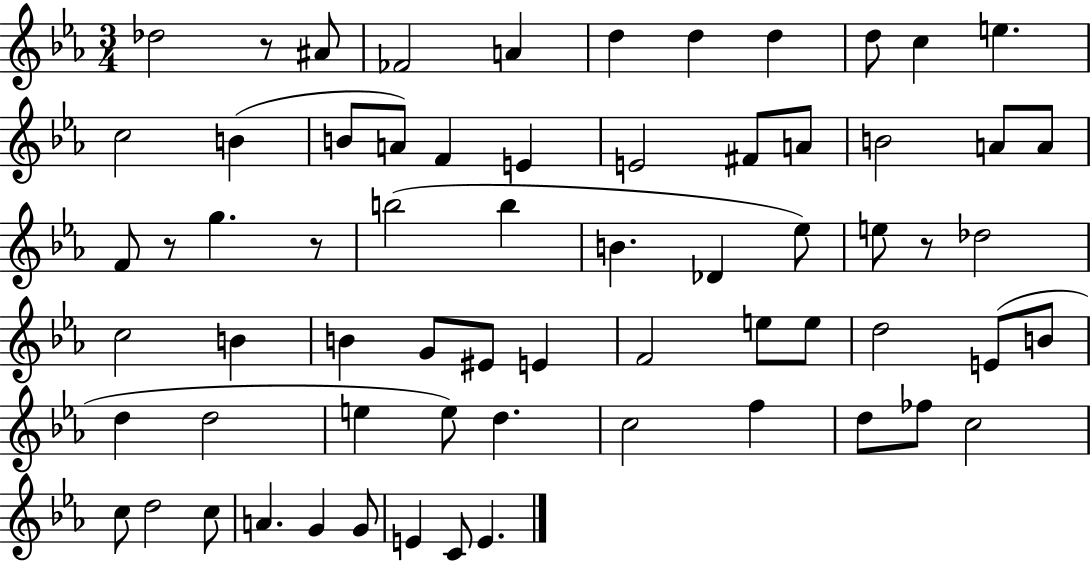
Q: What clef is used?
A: treble